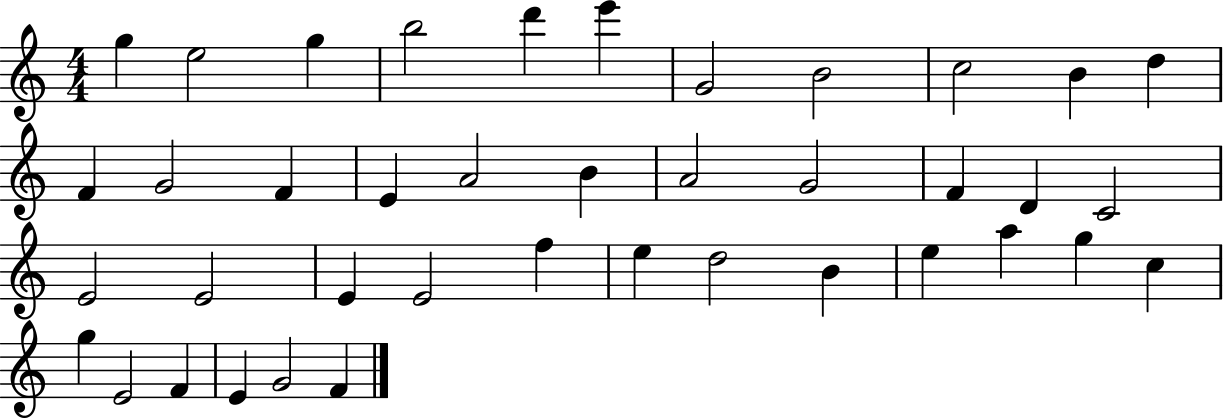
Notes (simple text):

G5/q E5/h G5/q B5/h D6/q E6/q G4/h B4/h C5/h B4/q D5/q F4/q G4/h F4/q E4/q A4/h B4/q A4/h G4/h F4/q D4/q C4/h E4/h E4/h E4/q E4/h F5/q E5/q D5/h B4/q E5/q A5/q G5/q C5/q G5/q E4/h F4/q E4/q G4/h F4/q